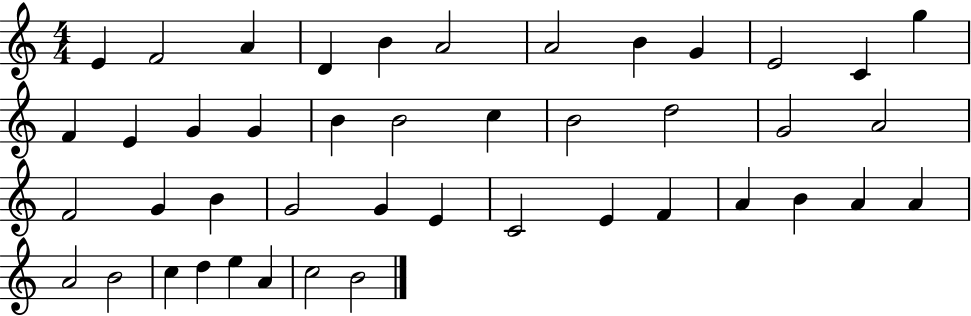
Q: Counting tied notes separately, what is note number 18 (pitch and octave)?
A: B4